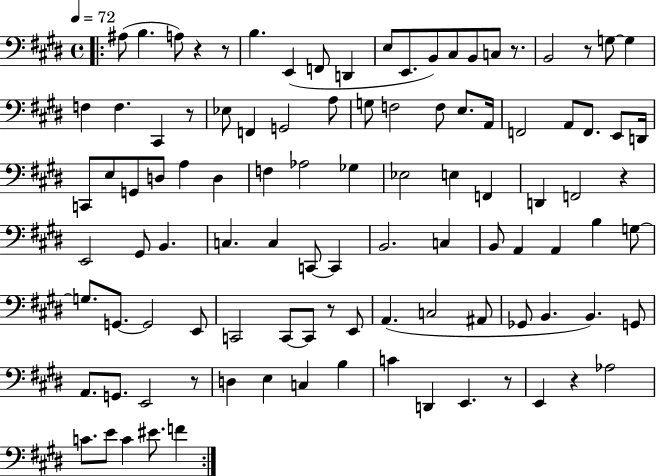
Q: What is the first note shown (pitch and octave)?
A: A#3